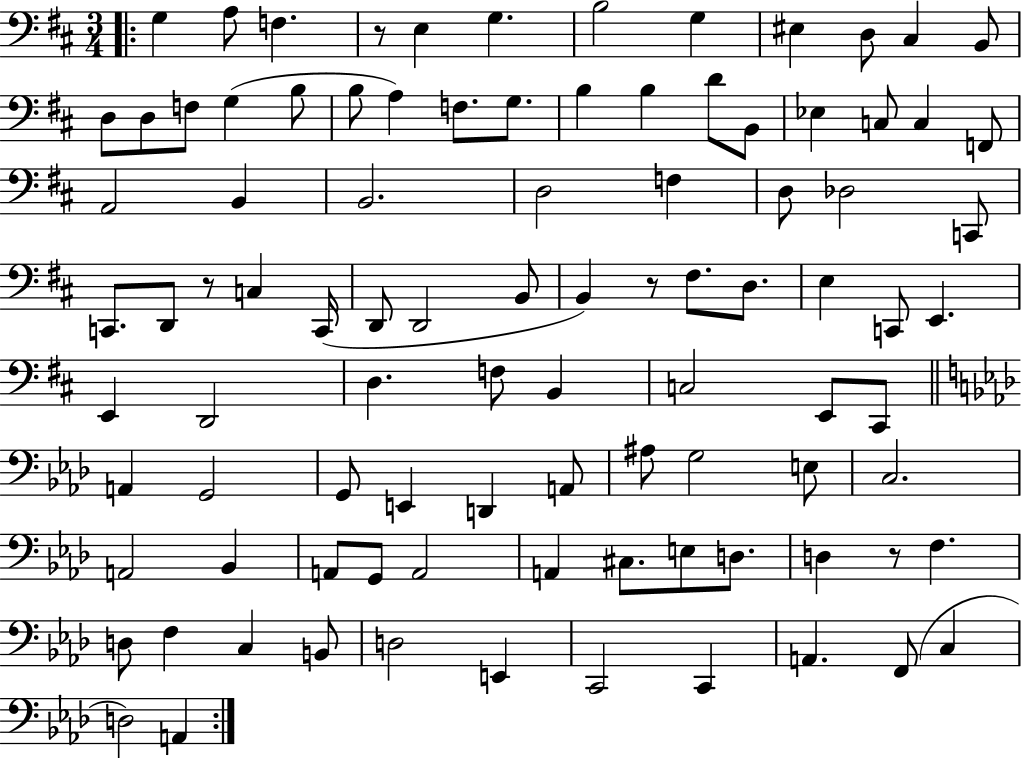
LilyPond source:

{
  \clef bass
  \numericTimeSignature
  \time 3/4
  \key d \major
  \repeat volta 2 { \bar ".|:" g4 a8 f4. | r8 e4 g4. | b2 g4 | eis4 d8 cis4 b,8 | \break d8 d8 f8 g4( b8 | b8 a4) f8. g8. | b4 b4 d'8 b,8 | ees4 c8 c4 f,8 | \break a,2 b,4 | b,2. | d2 f4 | d8 des2 c,8 | \break c,8. d,8 r8 c4 c,16( | d,8 d,2 b,8 | b,4) r8 fis8. d8. | e4 c,8 e,4. | \break e,4 d,2 | d4. f8 b,4 | c2 e,8 cis,8 | \bar "||" \break \key aes \major a,4 g,2 | g,8 e,4 d,4 a,8 | ais8 g2 e8 | c2. | \break a,2 bes,4 | a,8 g,8 a,2 | a,4 cis8. e8 d8. | d4 r8 f4. | \break d8 f4 c4 b,8 | d2 e,4 | c,2 c,4 | a,4. f,8( c4 | \break d2) a,4 | }
}